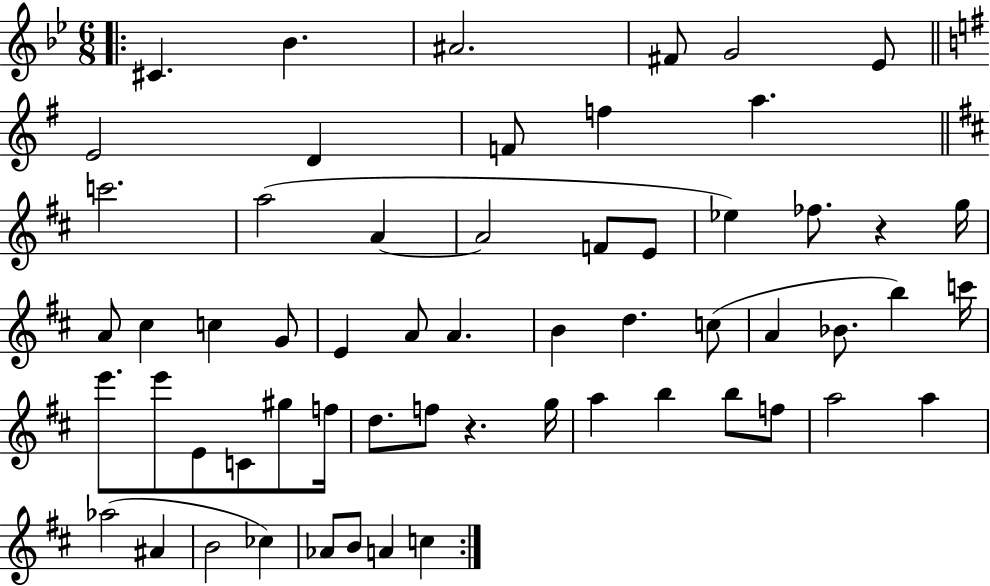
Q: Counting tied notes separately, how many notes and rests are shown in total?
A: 59